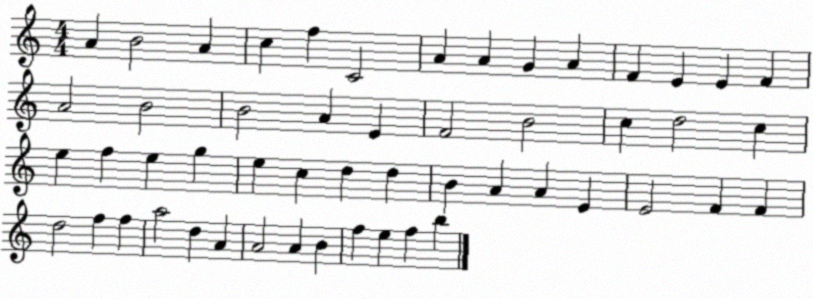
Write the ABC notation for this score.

X:1
T:
M:4/4
L:1/8
K:C
A2 B4 A2 | c2 f2 C4 | A2 A2 G2 A2 | F2 E2 E2 F2 |
A4 B4 | B4 A2 E2 | F4 B4 | c2 d4 c2 |
e2 f2 e2 g2 | e2 c2 d2 d2 | B2 A2 A2 E2 | E4 F2 F2 |
d4 f2 f2 | a4 d2 A2 | A4 A2 B2 | f2 e2 f2 b2 |]